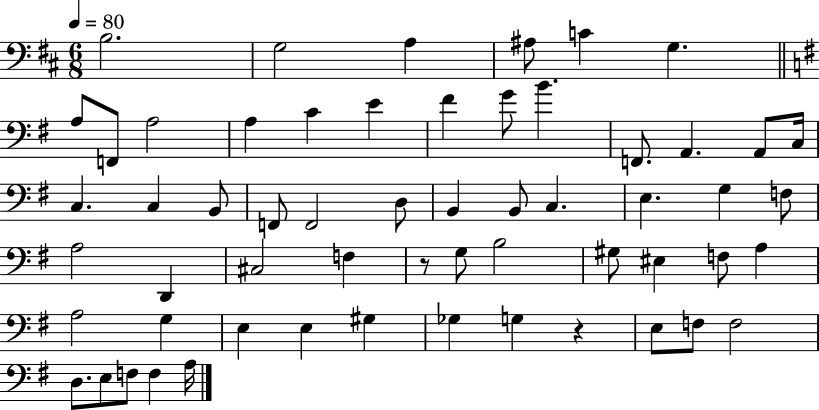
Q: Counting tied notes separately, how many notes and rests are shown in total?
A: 58